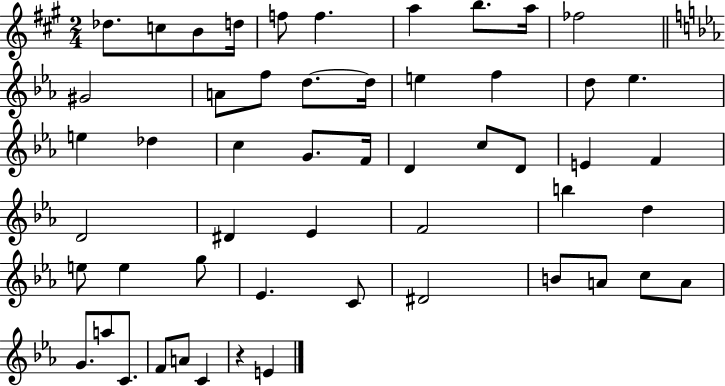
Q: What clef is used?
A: treble